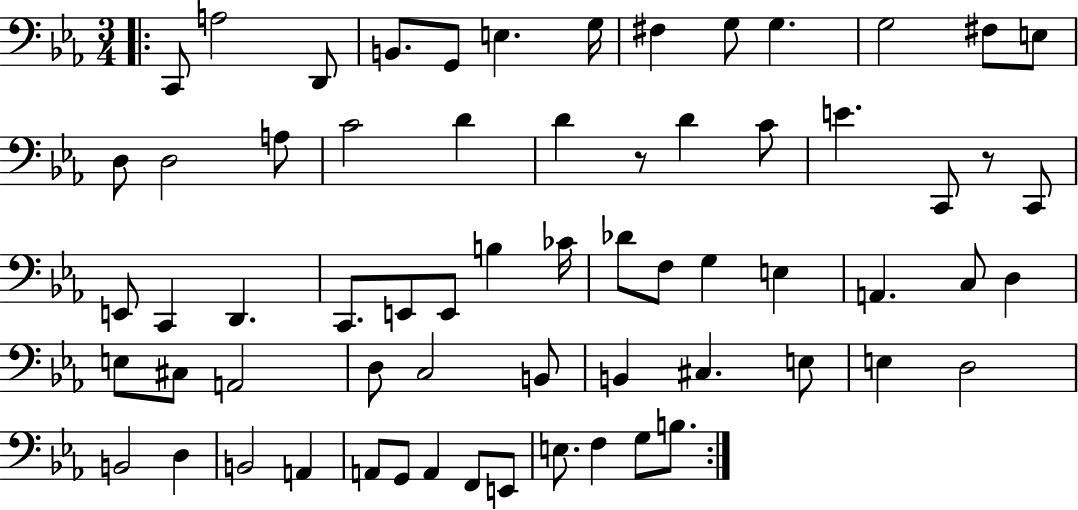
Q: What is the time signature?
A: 3/4